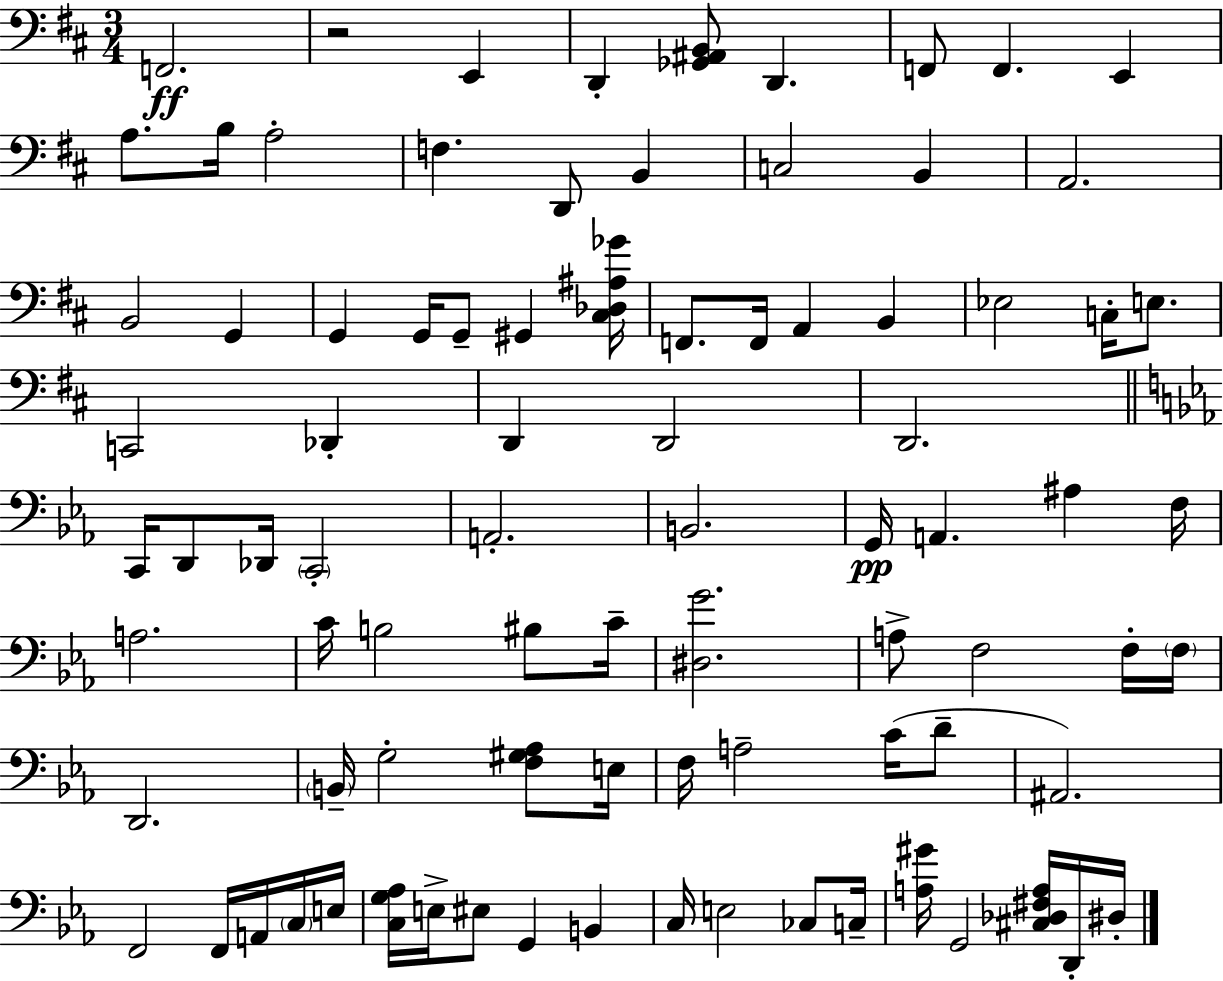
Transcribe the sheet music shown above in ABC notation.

X:1
T:
M:3/4
L:1/8
K:D clef=bass
!ff!=F,,6 | z4 E,,2 | .D,,2 [_G,,^A,,B,,] D,,3 | =F,, =F,,3 E,,2 |
A,3/2 B,/2 .A,4 | =F,3 D,, B,,2 | =C,4 B,,2 | A,,6 |
B,,4 G,,2 | G,,2 G,,/2 !tenuto!G,, ^G,,2 [C,_D,^A,_G]/2 | =F,,3/2 =F,,/2 A,,2 B,,2 | _E,4 .=C,/2 =E,3/2 |
=C,,4 ._D,,2 | D,,2 D,,4 | D,,6 ||
K:Cm clef=bass
C,,/2 D,, _D,,/2 .C,,4 | .=A,,6 | =B,,6 | !pp!G,,/2 =A,,3 ^A,2 F,/2 |
=A,6 | C/2 =B,4 ^B, !tenuto!C/2 | [^D,G]6 | !accent!=A, F,4 .F,/2 F,/2 |
D,,6 | !tenuto!=B,,/2 .G,4 [F,^G,A,] =E,/2 | F,/2 !tenuto!=A,4 (C/2 !tenuto!D | ^A,,6) |
F,,4 F,,/2 =A,,/2 C,/2 =E,/2 | [C,G,A,]/2 !accent!=E,/2 ^E, G,,2 =B,,2 | C,/2 =E,4 _C, !tenuto!=C,/2 | [=A,^G]/2 =G,,4 [^C,_D,^F,=A,]/2 .=D,,/2 .^D,/2 |]